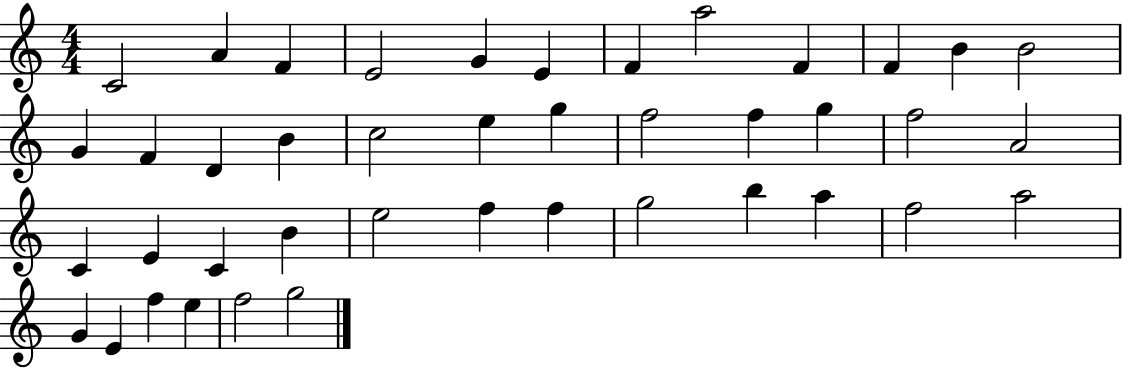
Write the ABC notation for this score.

X:1
T:
M:4/4
L:1/8
K:C
C4 A2 F2 | E4 G2 E2 | F2 a4 F2 | F2 B2 B4 |
G2 F2 D2 B2 | c4 e2 g2 | f4 f2 g2 | f4 A4 |
C2 E2 C2 B2 | e4 f2 f2 | g4 b2 a2 | f4 a4 |
G2 E2 f2 e2 | f4 g4 |]